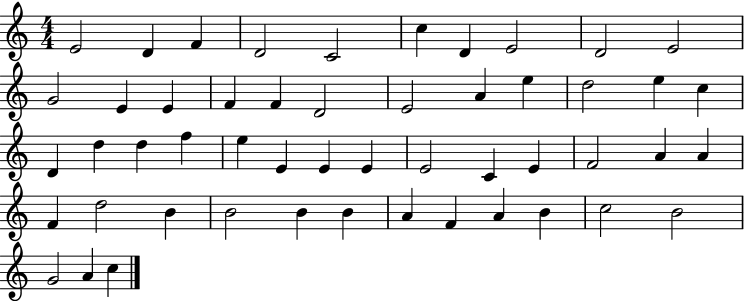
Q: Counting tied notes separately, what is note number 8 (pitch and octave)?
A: E4